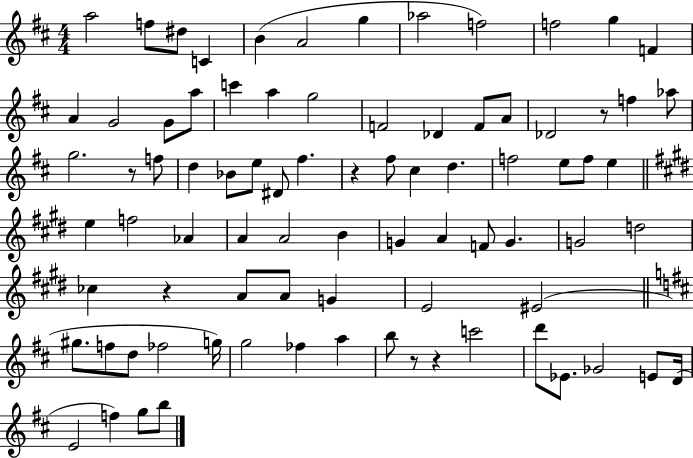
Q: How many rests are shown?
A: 6